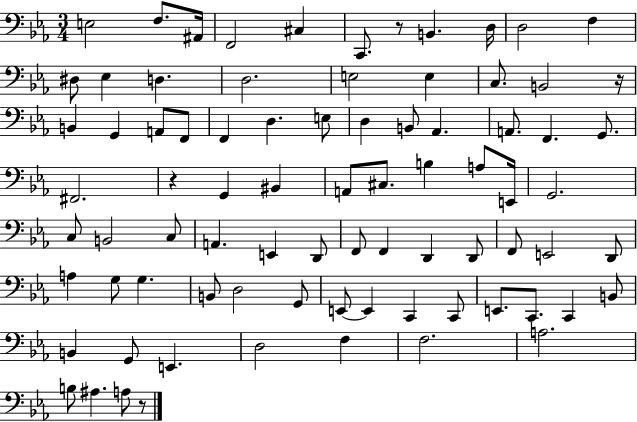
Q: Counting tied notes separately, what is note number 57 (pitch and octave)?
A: B2